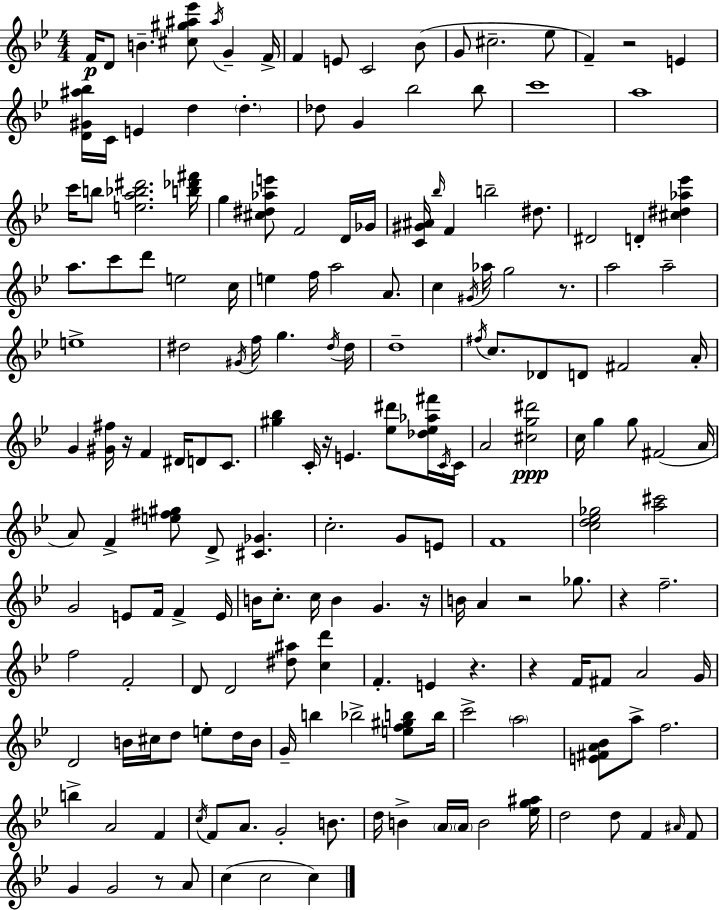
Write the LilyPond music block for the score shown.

{
  \clef treble
  \numericTimeSignature
  \time 4/4
  \key g \minor
  f'16\p d'8 b'4.-- <cis'' gis'' ais'' ees'''>8 \acciaccatura { ais''16 } g'4-- f'16-> | f'4 e'8 c'2 bes'8( | g'8 cis''2.-- ees''8 | f'4--) r2 e'4 | \break <d' gis' ais'' bes''>16 c'16 e'4 d''4 \parenthesize d''4.-. | des''8 g'4 bes''2 bes''8 | c'''1 | a''1 | \break c'''16 b''8 <e'' a'' bes'' dis'''>2. <b'' des''' fis'''>16 | g''4 <cis'' dis'' aes'' e'''>8 f'2 d'16 ges'16 | <c' gis' ais'>16 \grace { bes''16 } f'4 b''2-- dis''8. | dis'2 d'4-. <cis'' dis'' aes'' ees'''>4 | \break a''8. c'''8 d'''8 e''2 c''16 | e''4 f''16 a''2 a'8. | c''4 \acciaccatura { gis'16 } aes''16 g''2 r8. | a''2 a''2-- | \break e''1-> | dis''2 \acciaccatura { gis'16 } f''16 g''4. \acciaccatura { dis''16 } dis''16 | d''1-- | \acciaccatura { fis''16 } c''8. des'8 d'8 fis'2 a'16-. | \break g'4 <gis' fis''>16 r16 f'4 dis'16 d'8 c'8. | <gis'' bes''>4 c'16-. r16 e'4. <ees'' dis'''>8 <des'' ees'' aes'' fis'''>16 \acciaccatura { c'16 } c'16 | a'2 <cis'' g'' dis'''>2\ppp | c''16 g''4 g''8 fis'2( a'16 | \break a'8) f'4-> <e'' fis'' gis''>8 d'8-> <cis' ges'>4. | c''2.-. g'8 e'8 | f'1 | <c'' d'' ees'' ges''>2 <a'' cis'''>2 | \break g'2 e'8 f'16 f'4-> e'16 | b'16 c''8.-. c''16 b'4 g'4. r16 | b'16 a'4 r2 ges''8. | r4 f''2.-- | \break f''2 f'2-. | d'8 d'2 <dis'' ais''>8 <c'' d'''>4 | f'4.-. e'4 r4. | r4 f'16 fis'8 a'2 g'16 | \break d'2 b'16 cis''16 d''8 e''8-. d''16 b'16 | g'16-- b''4 bes''2-> <e'' f'' gis'' b''>8 b''16 | c'''2-> \parenthesize a''2 | <e' fis' a' bes'>8 a''8-> f''2. | \break b''4-> a'2 f'4 | \acciaccatura { c''16 } f'8 a'8. g'2-. b'8. | d''16 b'4-> \parenthesize a'16 \parenthesize a'16 b'2 <ees'' g'' ais''>16 | d''2 d''8 f'4 \grace { ais'16 } f'8 | \break g'4 g'2 r8 a'8 | c''4( c''2 c''4) | \bar "|."
}